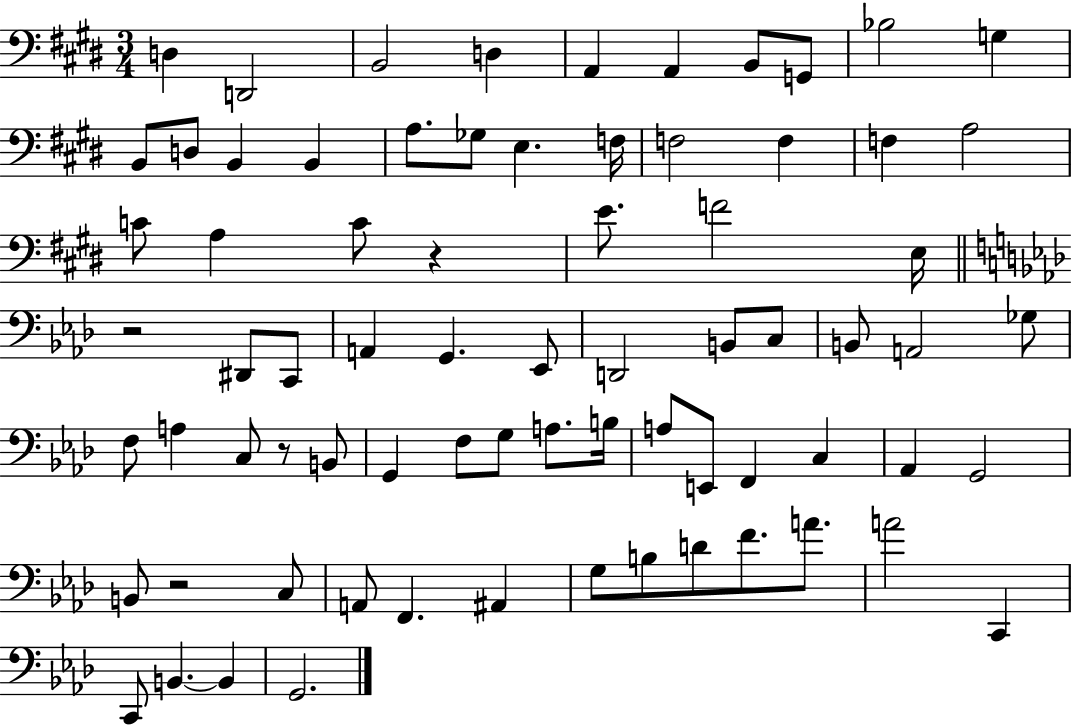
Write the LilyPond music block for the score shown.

{
  \clef bass
  \numericTimeSignature
  \time 3/4
  \key e \major
  d4 d,2 | b,2 d4 | a,4 a,4 b,8 g,8 | bes2 g4 | \break b,8 d8 b,4 b,4 | a8. ges8 e4. f16 | f2 f4 | f4 a2 | \break c'8 a4 c'8 r4 | e'8. f'2 e16 | \bar "||" \break \key aes \major r2 dis,8 c,8 | a,4 g,4. ees,8 | d,2 b,8 c8 | b,8 a,2 ges8 | \break f8 a4 c8 r8 b,8 | g,4 f8 g8 a8. b16 | a8 e,8 f,4 c4 | aes,4 g,2 | \break b,8 r2 c8 | a,8 f,4. ais,4 | g8 b8 d'8 f'8. a'8. | a'2 c,4 | \break c,8 b,4.~ b,4 | g,2. | \bar "|."
}